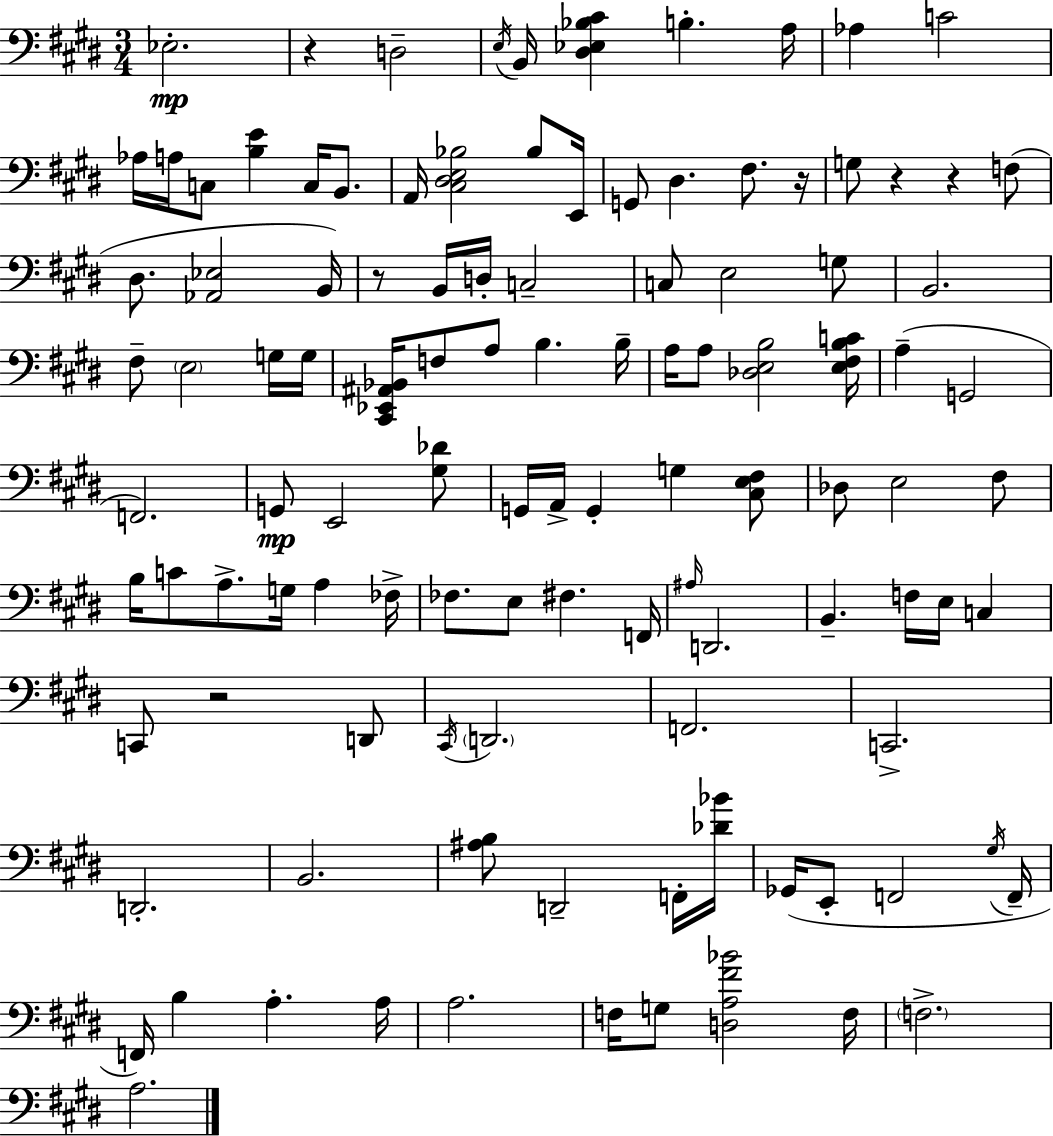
{
  \clef bass
  \numericTimeSignature
  \time 3/4
  \key e \major
  ees2.-.\mp | r4 d2-- | \acciaccatura { e16 } b,16 <dis ees bes cis'>4 b4.-. a16 | aes4 c'2 | \break aes16 a16 c8 <b e'>4 c16 b,8. | a,16 <cis dis e bes>2 bes8 e,16 | g,8 dis4. fis8. r16 | g8 r4 r4 f8( | \break dis8. <aes, ees>2 b,16) | r8 b,16 d16-. c2-- | c8 e2 g8 | b,2. | \break fis8-- \parenthesize e2 g16 g16 | <cis, ees, ais, bes,>16 f8 a8 b4. b16-- | a16 a8 <des e b>2 <e fis b c'>16 | a4--( g,2 | \break f,2.) | g,8\mp e,2 <gis des'>8 | g,16 a,16-> g,4-. g4 <cis e fis>8 | des8 e2 fis8 | \break b16 c'8 a8.-> g16 a4 fes16-> | fes8. e8 fis4. f,16 | \grace { ais16 } d,2. | b,4.-- f16 e16 c4 | \break c,8 r2 d,8 | \acciaccatura { cis,16 } \parenthesize d,2. | f,2. | c,2.-> | \break d,2.-. | b,2. | <ais b>8 d,2-- f,16-. <des' bes'>16 | ges,16( e,8-. f,2 \acciaccatura { gis16 } f,16-- | \break f,16) b4 a4.-. a16 | a2. | f16 g8 <d a fis' bes'>2 f16 | \parenthesize f2.-> | \break a2. | \bar "|."
}